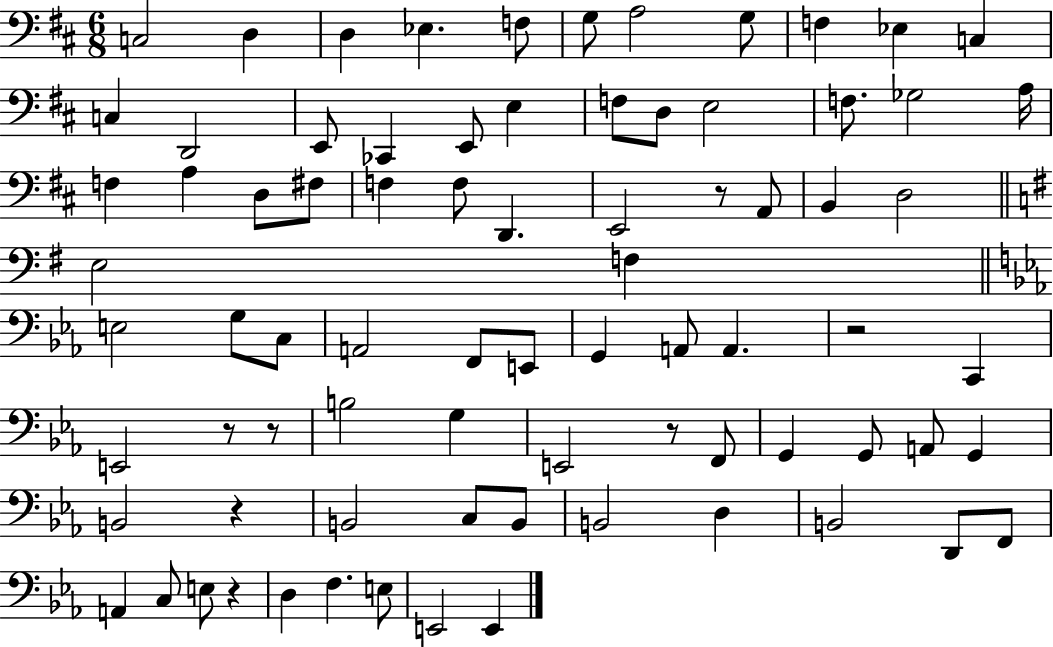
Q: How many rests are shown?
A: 7